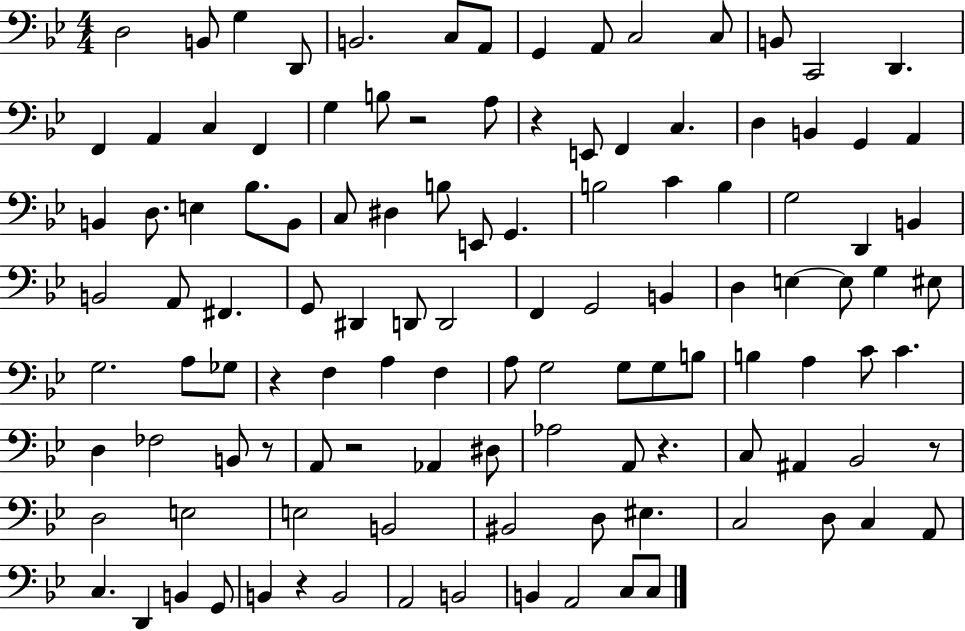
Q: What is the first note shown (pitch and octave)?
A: D3